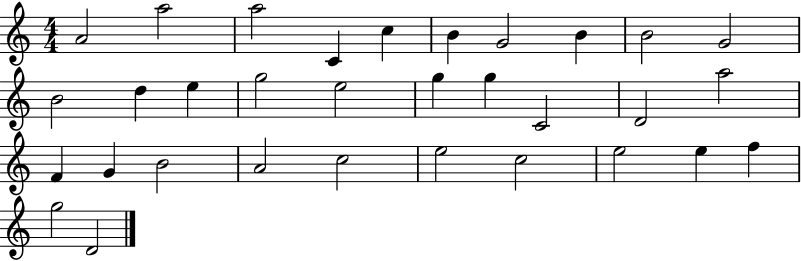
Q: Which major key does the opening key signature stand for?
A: C major